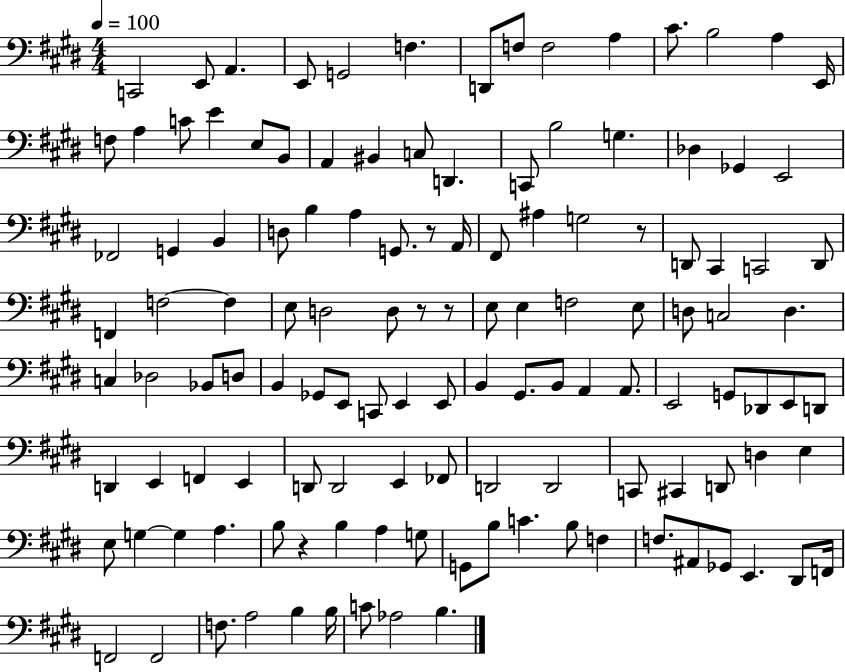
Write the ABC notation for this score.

X:1
T:
M:4/4
L:1/8
Q:1/4=100
K:E clef=bass
=C,,4 E,, A,,3 | E,, =G,,4 =F,3 | =D,, =F, =F,4 A,2 | C3/2 B,4 A,2 E,,/2 |
=F, A,2 =C E2 E, B,, | A,,2 ^B,,2 =C, =D,,3 | =C,, B,4 =G,3 | _D,2 _G,,2 E,,4 |
_F,,4 =G,,2 B,,2 | =D, B,2 A,2 =G,,3/2 z A,,/2 | F,, ^A,2 =G,4 z | =D,, C,,2 =C,,4 =D,, |
=F,,2 =F,4- =F,2 | E, =D,4 =D, z z | E, E,2 =F,4 E, | =D, =C,4 =D,3 |
=C,2 _D,4 _B,, =D, | B,,2 _G,, E,, =C,, E,,2 E,, | B,,2 G,,3/2 B,, A,,2 A,,3/2 | E,,4 =G,, _D,, E,, =D,, |
=D,,2 E,,2 =F,,2 E,,2 | =D,, =D,,4 E,,2 _F,, | =D,,4 =D,,4 | =C,, ^C,,2 =D,, =D,2 E,2 |
E, =G,2- =G,2 A,3 | B, z2 B,2 A,2 =G, | =G,, B, =C3 B, =F,2 | =F,3/2 ^A,, _G,, E,,3 D,, =F,,/2 |
=F,,4 =F,,4 | =F,3/2 A,4 B,2 B,/2 | =C _A,4 B,3 |]